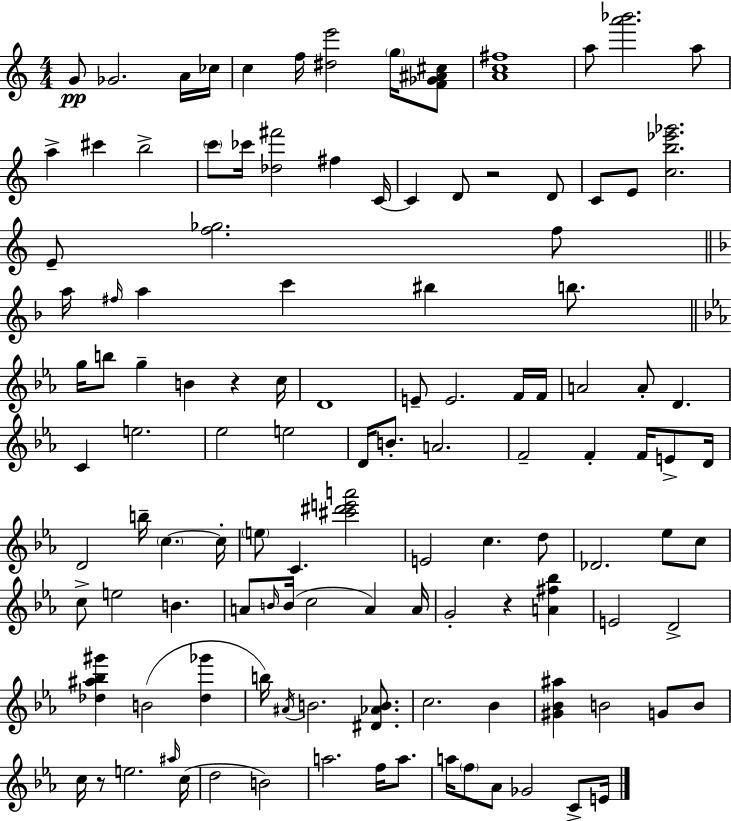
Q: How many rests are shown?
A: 4